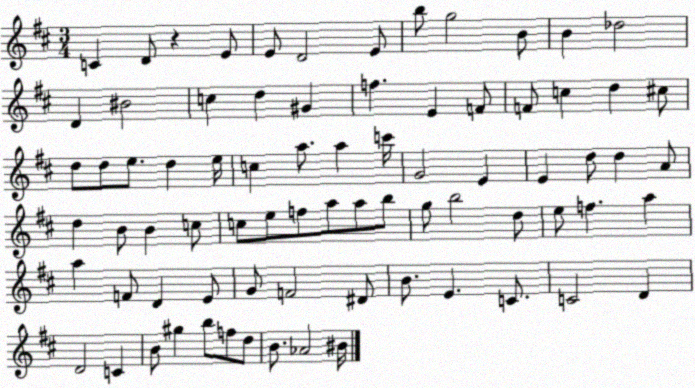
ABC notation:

X:1
T:
M:3/4
L:1/8
K:D
=C2 D z2 E | E D4 E | b g4 B | B2 _d4 |
D2 ^B4 | =c2 d2 ^G2 | =f3 E2 =F | =F =c2 d2 ^c |
d d e3/2 d2 e/2 | =c2 a3/2 a2 =c'/2 | G4 E2 | E2 d d2 A |
d2 B B2 =c | =c e =f a a b | g b4 d | e =f3 a2 |
a2 =F D2 E | G =F4 ^D | B3/2 E3 =C3/2 | =C4 D2 |
D4 =C2 | B ^g2 b =f d | B3/2 _A4 ^B/2 |]